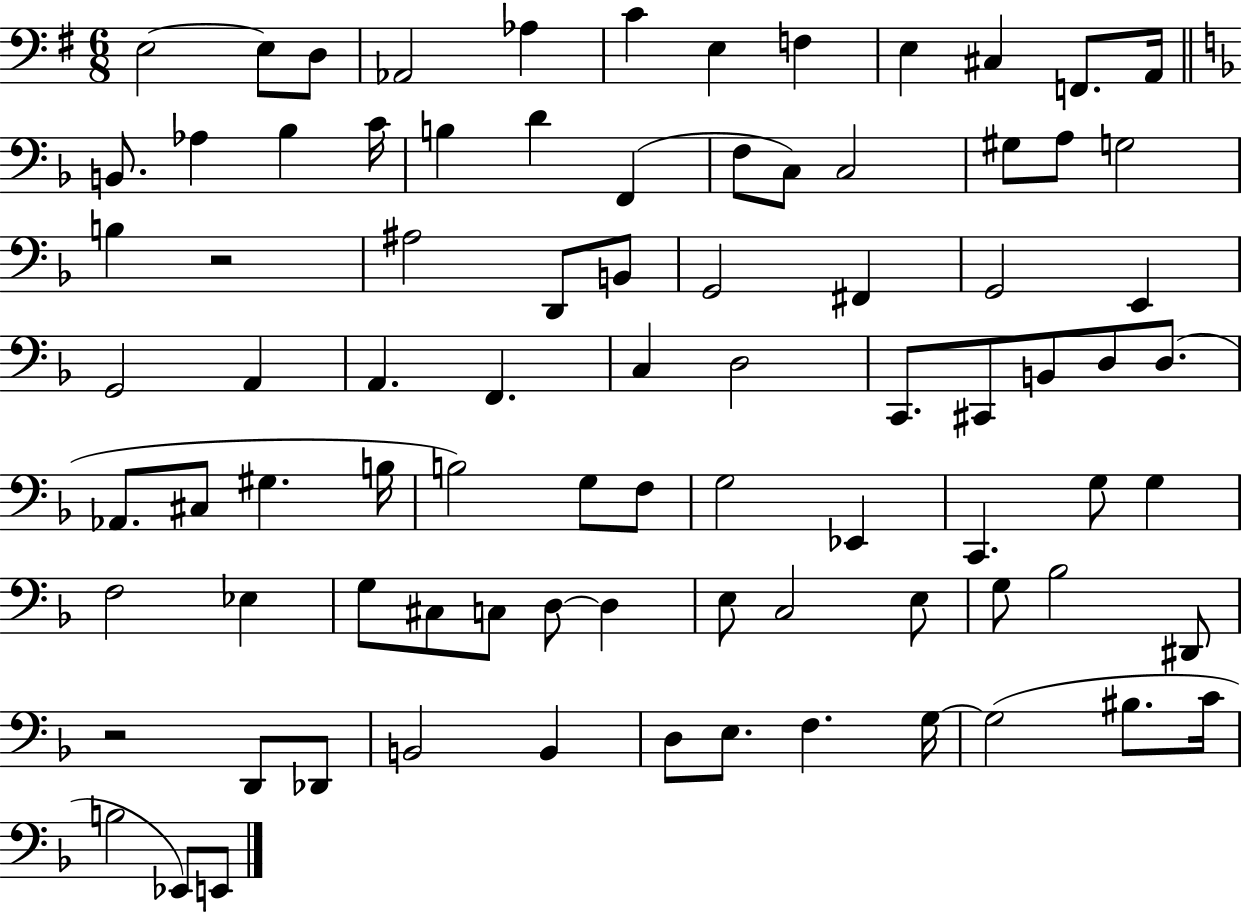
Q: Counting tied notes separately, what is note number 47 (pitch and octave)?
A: G#3